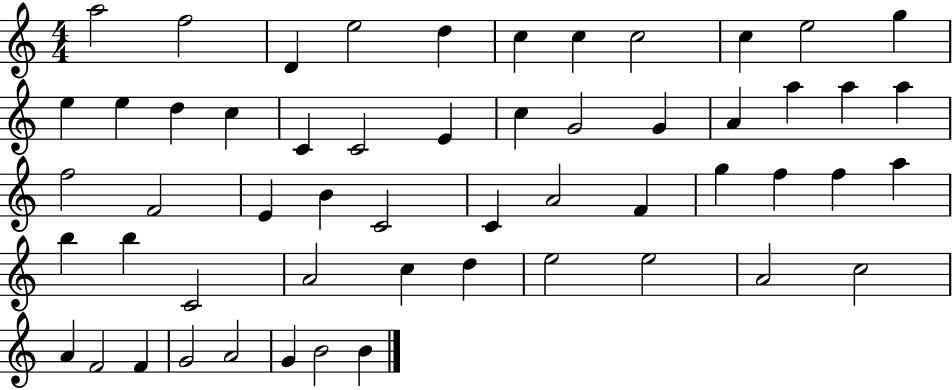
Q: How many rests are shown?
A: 0